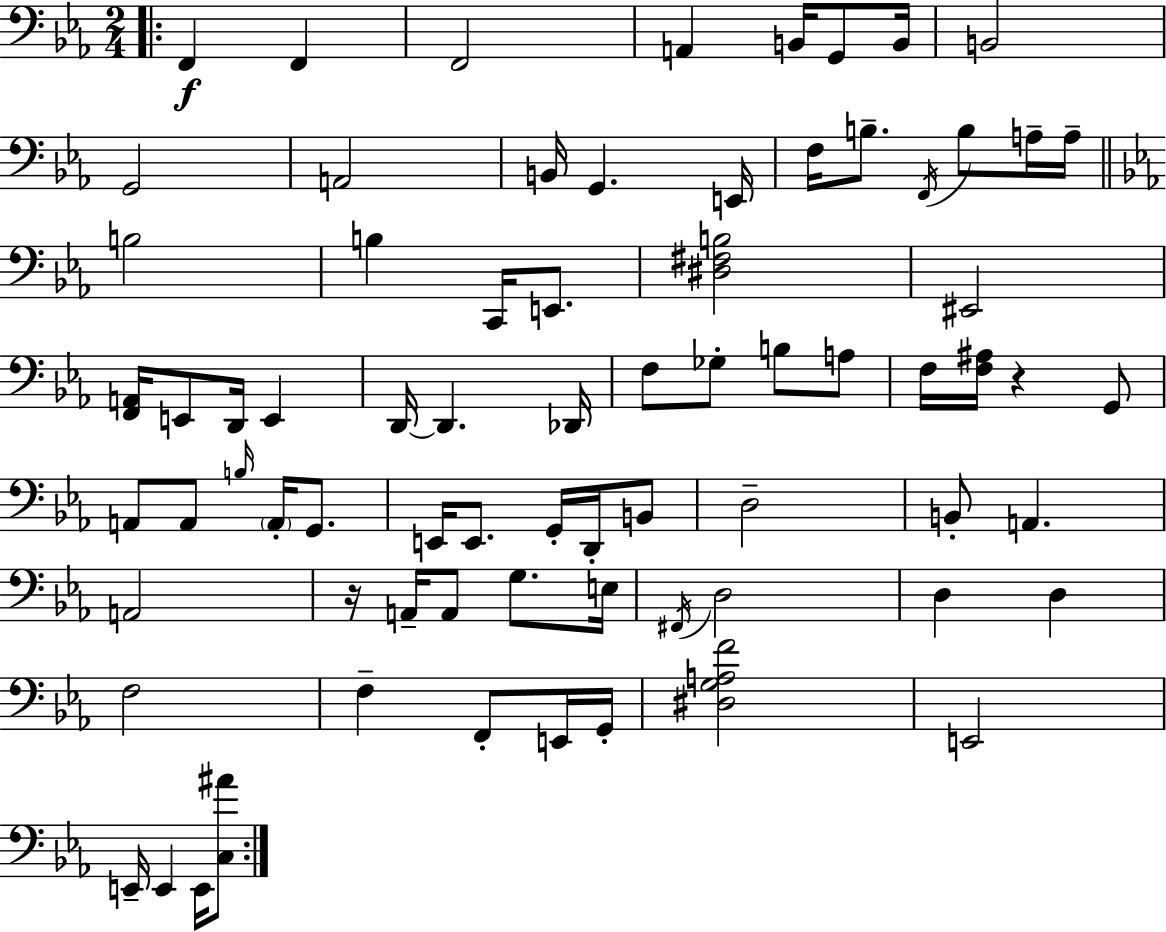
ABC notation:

X:1
T:
M:2/4
L:1/8
K:Eb clef=bass
|: !f!F,,2 F,,2 | F,,4 | =A,,2 =B,,/2 G,, =B,,/2 | =B,,4 |
G,,4 | =A,,4 | =B,,/2 G,,3 =E,,/2 | F,/2 !tenuto!=B,3/2 {/F,,/2} =B, !tenuto!=A,/2 !tenuto!=A,/2 ||
K:Eb clef=bass
=B,4 | =B,2 C,,/2 =E,,3/2 | [^D,^F,=B,]4 | ^E,,4 |
[F,,=A,,]/2 =E,, D,,/2 =E,,2 | D,,/2- D,,3 _D,,/2 | F, ._G, =B, =A, | F,/2 [F,^A,]/2 z2 G,, |
=A,, =A,, {=B,/2} .=A,,/2 G,,3/2 | =E,,/2 =E,,3/2 .G,,/2 .D,,/2 =B,, | !tenuto!D,4 | .=B,, =A,,3 |
=A,,4 | z/2 !tenuto!=A,,/2 =A,, G,3/2 =E,/2 | {/^F,,/2} D,4 | D,2 D,2 |
F,4 | !tenuto!F,2 .F,, =E,,/2 .G,,/2 | [^D,G,=A,F]4 | =E,,4 |
!tenuto!=E,,/2 =E,,2 =E,,/2 [C,^A] :|